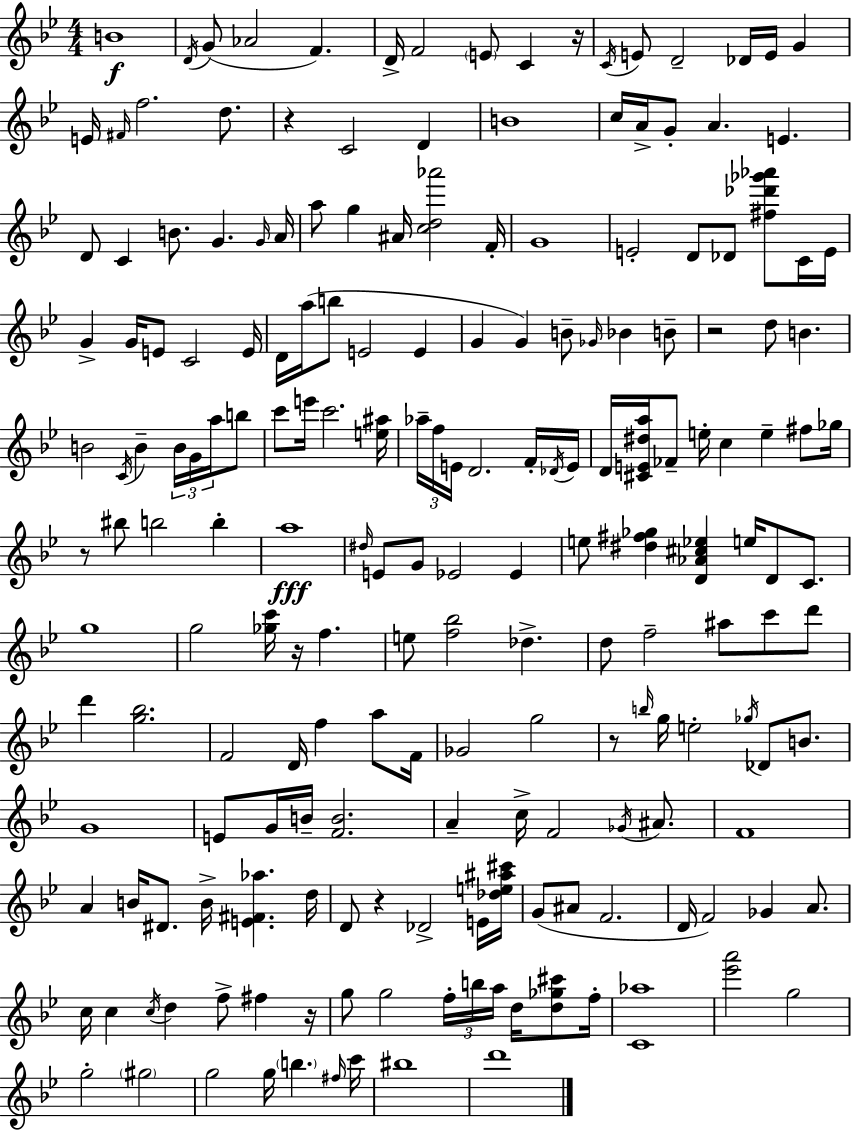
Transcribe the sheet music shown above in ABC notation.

X:1
T:
M:4/4
L:1/8
K:Bb
!f!=B8 | {/D/2} (G _A4 F3) | !accent!D/2 F4 =E C2 z/2 | {/C/2} =E !tenuto!D4 _D/2 =E/2 G2 |
=E/2 {^F/2} =f6 d3/2 | z2 C4 D2 | =B8 | c/2 !accent!A/2 .G A3 =E3 |
D C2 =B3/2 G3 {G/2} A/2 | a g2 ^A/2 [cd_a']4 .F/2 | G8 | .=E4 D _D [^f_d'_g'_a'] C/2 =E/2 |
!accent!G2 G/2 =E C4 =E/2 | D/2 (a/2 =b =E4 =E2 | G2 G2) !tenuto!=B {_G/2} _B2 !tenuto!=B | z4 d =B3 |
=B4 {/C/2} !tenuto!=B2 (3=B/2 G/2 a/2 =b | c' =e'/2 c'6 [=e^a]/2 | (3!tenuto!_a/2 f/2 =E/2 D6 .F/2 {/_D/2} =E/2 | D/2 [^C=E^da]/2 !tenuto!_F .=e/2 =c2 !tenuto!=e2 ^f _g/2 |
z ^b =b4 .=b2 | !fff!a8 | {^d/2} =E G _E4 _E2 | =e [^d^f_g]2 [=D_A^c_e]2 =e/2 =D =C3/2 |
g8 | g4 [_gc']/2 z/2 f3 | =e [fb]4 !accent!_d3 | d !tenuto!f4 ^a c' d' |
d'2 [gb]6 | F4 D/2 f2 a F/2 | _G4 =g4 | z {=b/2} g/2 .=e4 {/_g/2} _D =B3/2 |
G8 | =E G/2 !tenuto!=B/2 [F=B]6 | !tenuto!A2 !accent!c/2 F4 {/_G/2} ^A3/2 | F8 |
A2 =B/2 ^D3/2 !accent!=B/2 [=E^F_a]3 =d/2 | D z2 !accent!_D4 =E/2 [_d=e^a^c']/2 | (G ^A F6 | D/2 F4) _G2 A3/2 |
c/2 c2 {/c/2} d2 !accent!f ^f2 z/2 | g g4 (3.f/2 =b/2 a/2 d/2 [d_g^c'] .f/2 | [C_a]8 | [e'a']4 g4 |
.g4 ^g4 | g4 g/2 =b3 {^f/2} c'/2 | ^b8 | d'8 |]